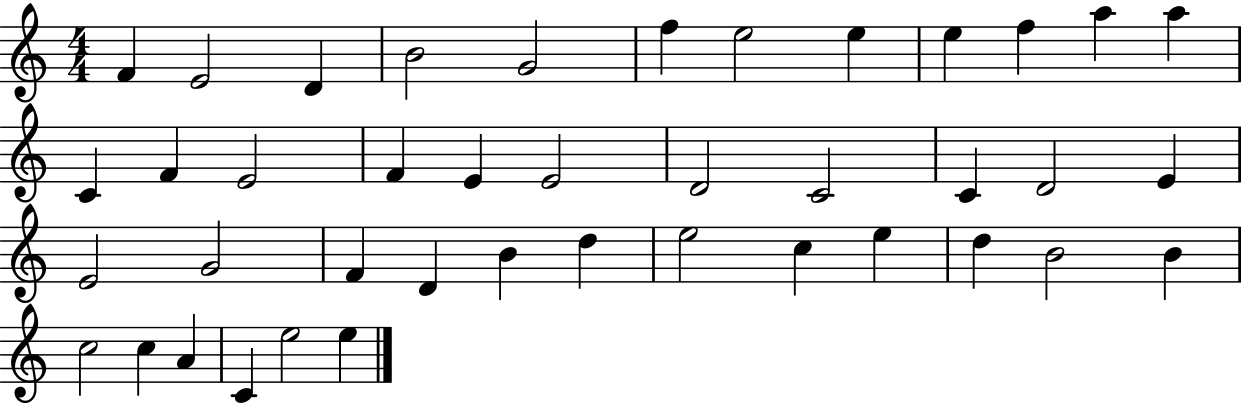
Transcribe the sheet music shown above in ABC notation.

X:1
T:
M:4/4
L:1/8
K:C
F2 E4 D2 | B4 G4 | f2 e4 e2 | e2 f2 a2 a2 |
C2 F2 E4 | F2 E2 E4 | D4 C4 | C2 D4 E2 |
E4 G4 | F2 D2 B2 d2 | e4 c2 e2 | d2 B4 B2 |
c4 c2 A2 | C2 e4 e2 |]